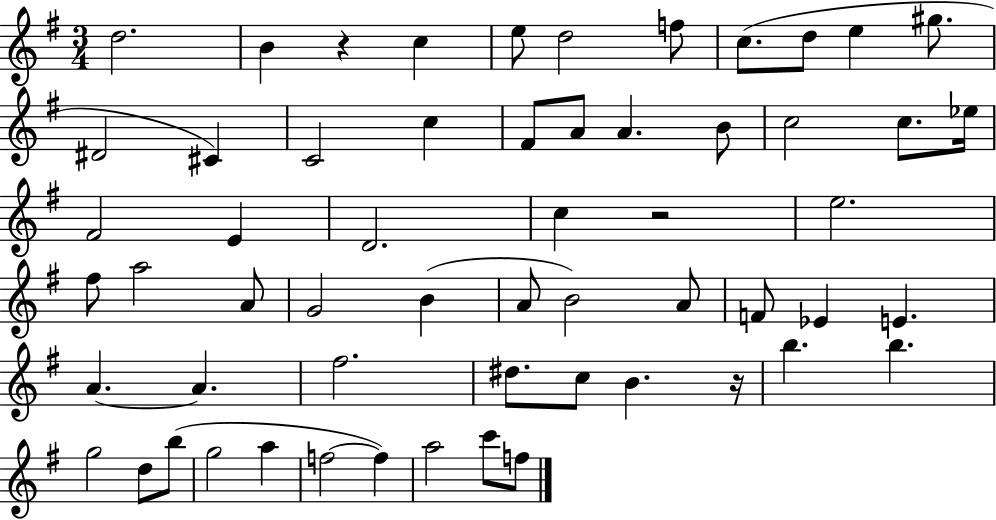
X:1
T:
M:3/4
L:1/8
K:G
d6 | B2 z2 c2 | e d4 =f | (c3/2 d e2 ^g3/2 |
^D4 ^C2) | C4 c2 | F A A3 B | c4 c3/2 _e/2 |
F4 E2 | D6 | c2 z4 | e6 |
f a4 A | G4 (B2 | A B4) A | =F _E2 =E3 |
A3- A3 | f6 | ^d3/2 c B3 z/2 | b3 b3 |
g4 d (b | g4 a2 | =f4- =f2) | a4 c' =f |]